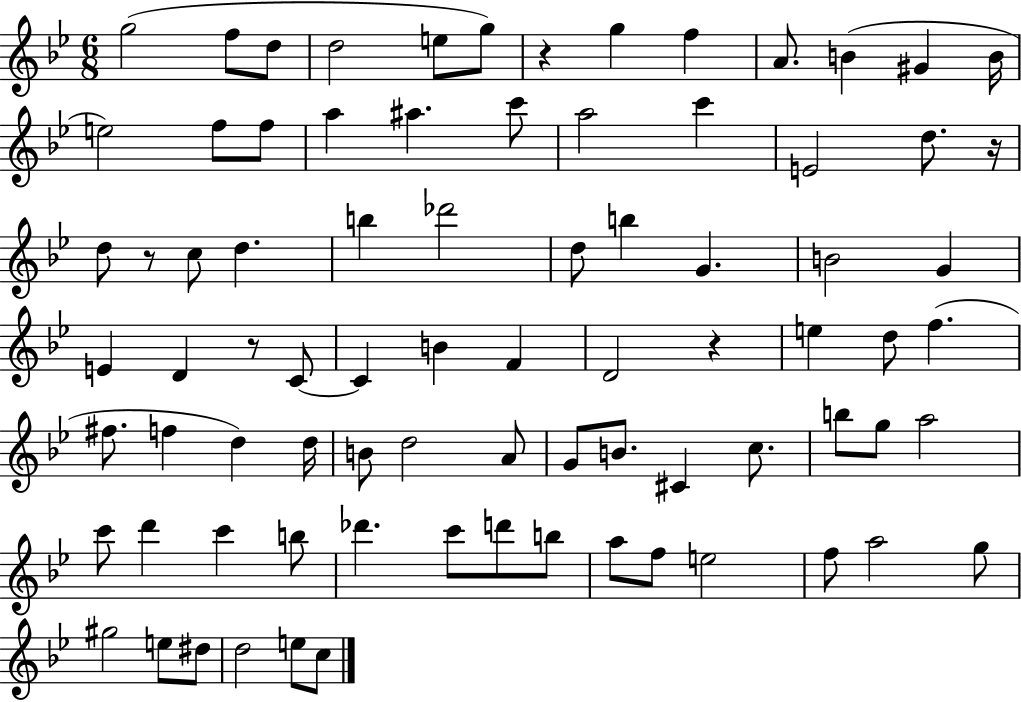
G5/h F5/e D5/e D5/h E5/e G5/e R/q G5/q F5/q A4/e. B4/q G#4/q B4/s E5/h F5/e F5/e A5/q A#5/q. C6/e A5/h C6/q E4/h D5/e. R/s D5/e R/e C5/e D5/q. B5/q Db6/h D5/e B5/q G4/q. B4/h G4/q E4/q D4/q R/e C4/e C4/q B4/q F4/q D4/h R/q E5/q D5/e F5/q. F#5/e. F5/q D5/q D5/s B4/e D5/h A4/e G4/e B4/e. C#4/q C5/e. B5/e G5/e A5/h C6/e D6/q C6/q B5/e Db6/q. C6/e D6/e B5/e A5/e F5/e E5/h F5/e A5/h G5/e G#5/h E5/e D#5/e D5/h E5/e C5/e